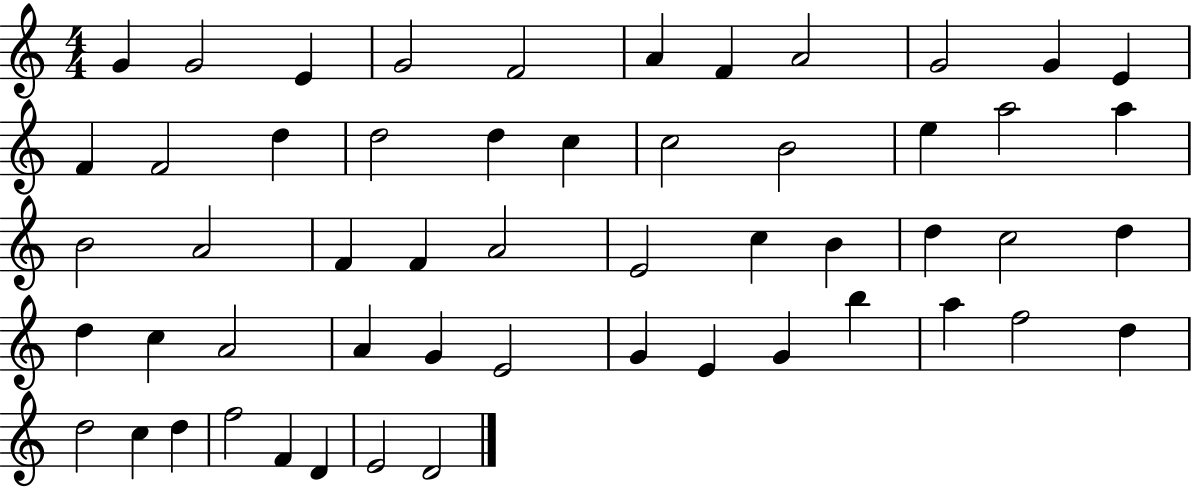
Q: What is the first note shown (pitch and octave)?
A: G4